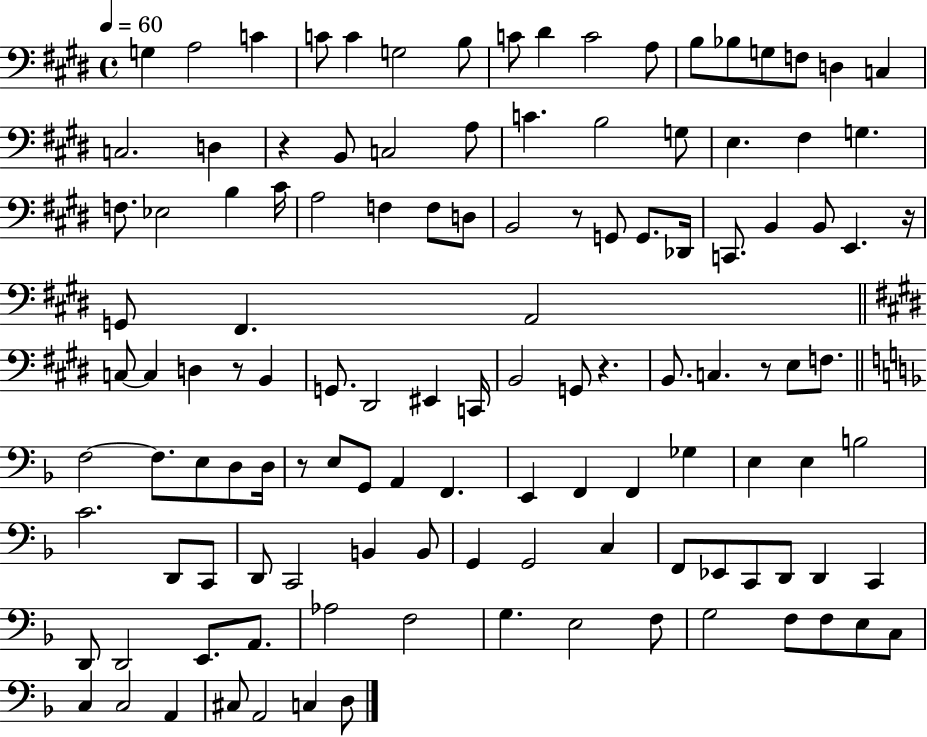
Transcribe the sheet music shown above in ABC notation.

X:1
T:
M:C
L:1/8
Q:1/4=60
K:E clef=bass
=G,2 A,4 =C2 | =C =C2 =G,4 B, | =C D2 =C4 A, | B, _B, =G, =F, =D,2 =C,2 |
=C,6 =D,2 | z2 B,, =C,4 A, | =C3 B,4 =G, | E,3 F,2 =G,3 |
=F,3/2 _E,4 B,2 C/2 | A,4 =F,2 =F, =D, | B,,4 z =G,, =G,,3/2 _D,,/2 | =C,,3/2 B,,2 B,, E,,3 z/2 |
=G,, F,,3 A,,4 ||
K:E clef=bass
=C,- =C,2 =D,2 z B,,2 | =G,,3/2 D,,4 ^E,,2 =C,,/2 | B,,4 =G,, z3 | B,,3/2 =C,3 z E, =F,3/2 ||
K:F clef=bass
F,4- F,3/2 E, D, D,/2 | z E, G,, A,,2 F,,3 | E,,2 F,,2 F,,2 _G,2 | E,2 E,2 =B,4 |
C6 D,, C,, | D,, C,,4 =B,,2 =B,, | G,,2 G,,4 C,2 | F,, _E,, C,, D,, D,,2 C,,2 |
D,, D,,4 E,,3/2 A,,3/2 | _A,4 F,4 | G,3 E,4 F, | G,4 F, F, E, C, |
C,2 C,4 A,,2 | ^C, A,,4 =C,2 D, |]